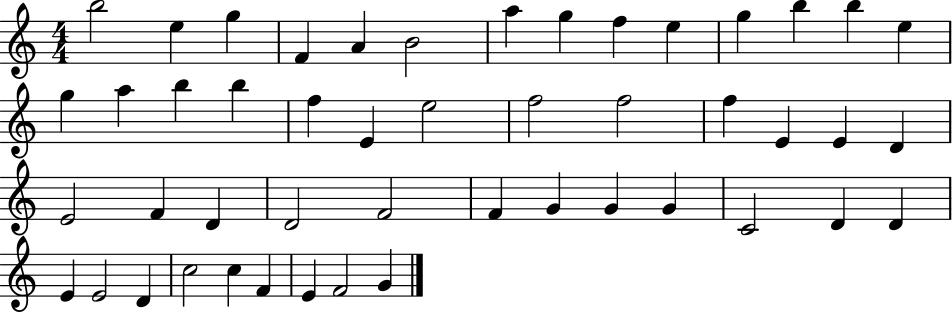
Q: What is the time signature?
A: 4/4